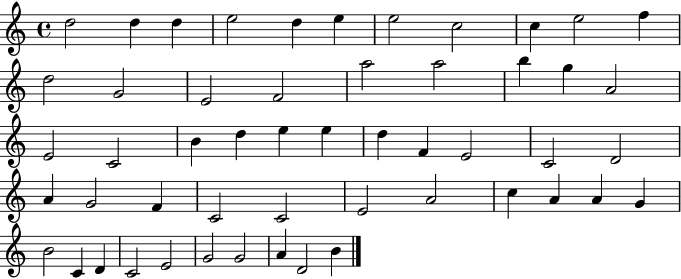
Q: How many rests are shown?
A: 0